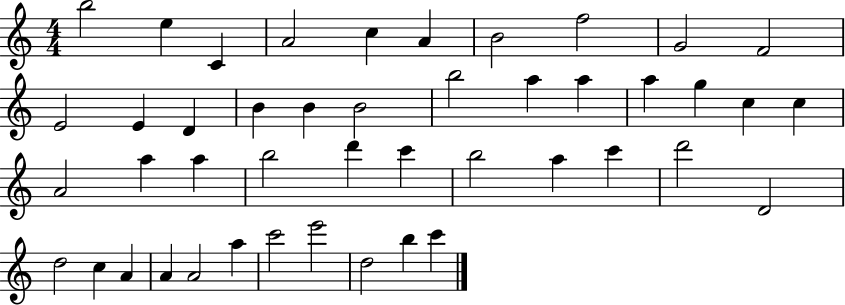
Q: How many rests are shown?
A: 0